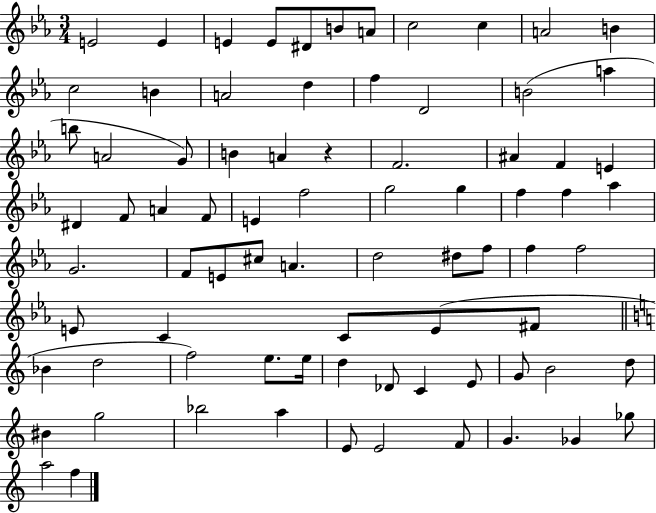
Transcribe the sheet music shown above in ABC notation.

X:1
T:
M:3/4
L:1/8
K:Eb
=E4 =E2 | =E2 =E ^D =B =A | c4 c2 | =A4 =B2 |
c4 =B2 | =A4 d2 | f2 D4 | (=B4 =a2 |
=b =A4 G) | =B2 =A2 z2 | F6 | ^A2 F2 =E2 |
^D2 F =A2 F | =E2 f4 | g4 g2 | f2 f2 a2 |
G6 | F =E ^c =A3 | d4 ^d f | f2 f4 |
=E C2 C (=E ^F ||
K:C
_B2 d4 | f4) e3/2 e/2 | d2 _D C2 E | G B4 d |
^B2 g4 | _b4 a2 | E E4 F | G3 _G2 _g |
a4 f2 |]